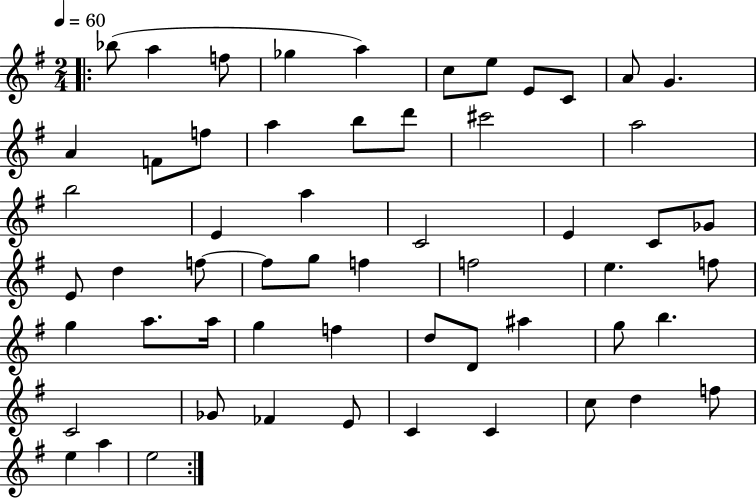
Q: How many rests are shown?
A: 0